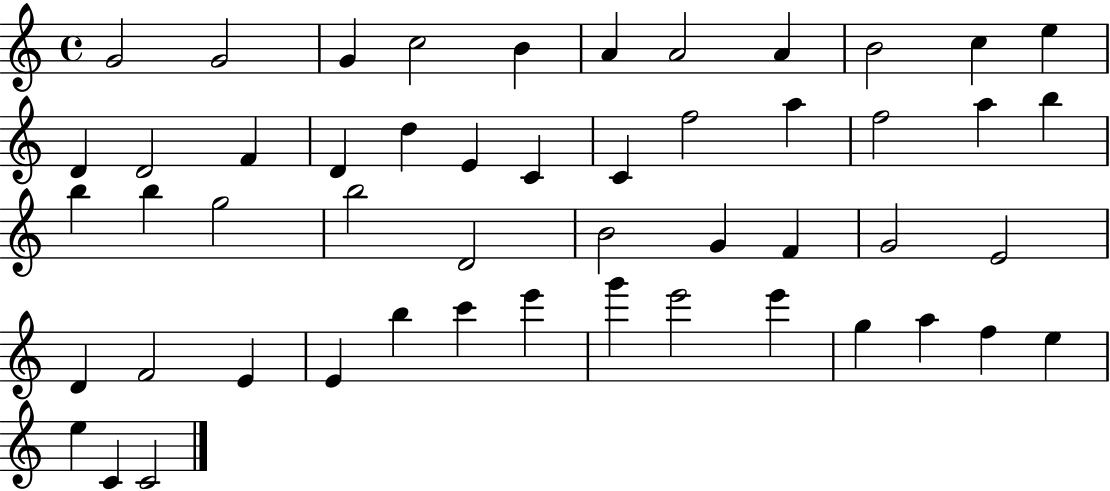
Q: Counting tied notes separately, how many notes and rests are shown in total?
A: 51